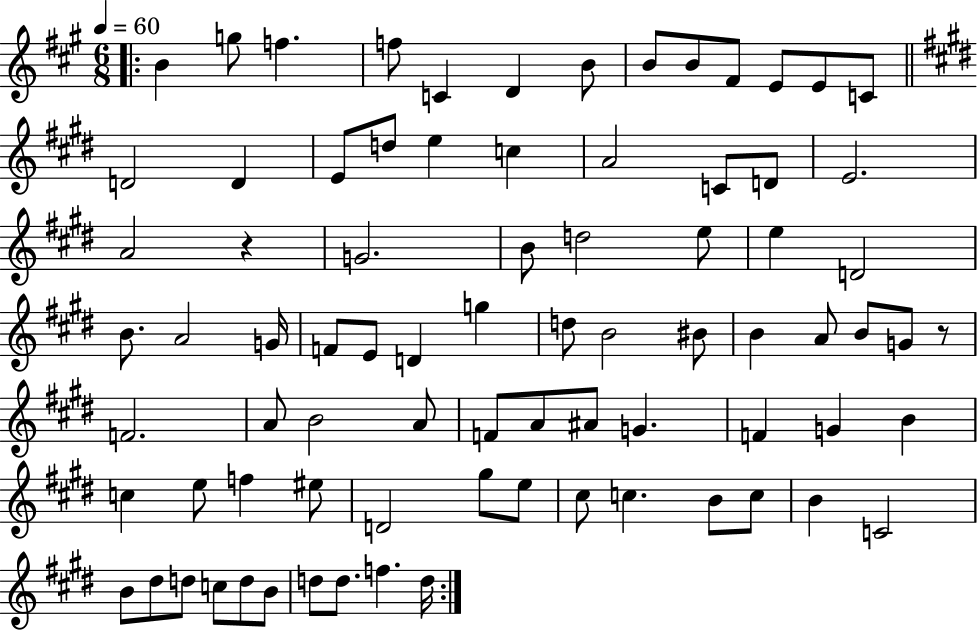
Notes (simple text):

B4/q G5/e F5/q. F5/e C4/q D4/q B4/e B4/e B4/e F#4/e E4/e E4/e C4/e D4/h D4/q E4/e D5/e E5/q C5/q A4/h C4/e D4/e E4/h. A4/h R/q G4/h. B4/e D5/h E5/e E5/q D4/h B4/e. A4/h G4/s F4/e E4/e D4/q G5/q D5/e B4/h B#4/e B4/q A4/e B4/e G4/e R/e F4/h. A4/e B4/h A4/e F4/e A4/e A#4/e G4/q. F4/q G4/q B4/q C5/q E5/e F5/q E#5/e D4/h G#5/e E5/e C#5/e C5/q. B4/e C5/e B4/q C4/h B4/e D#5/e D5/e C5/e D5/e B4/e D5/e D5/e. F5/q. D5/s